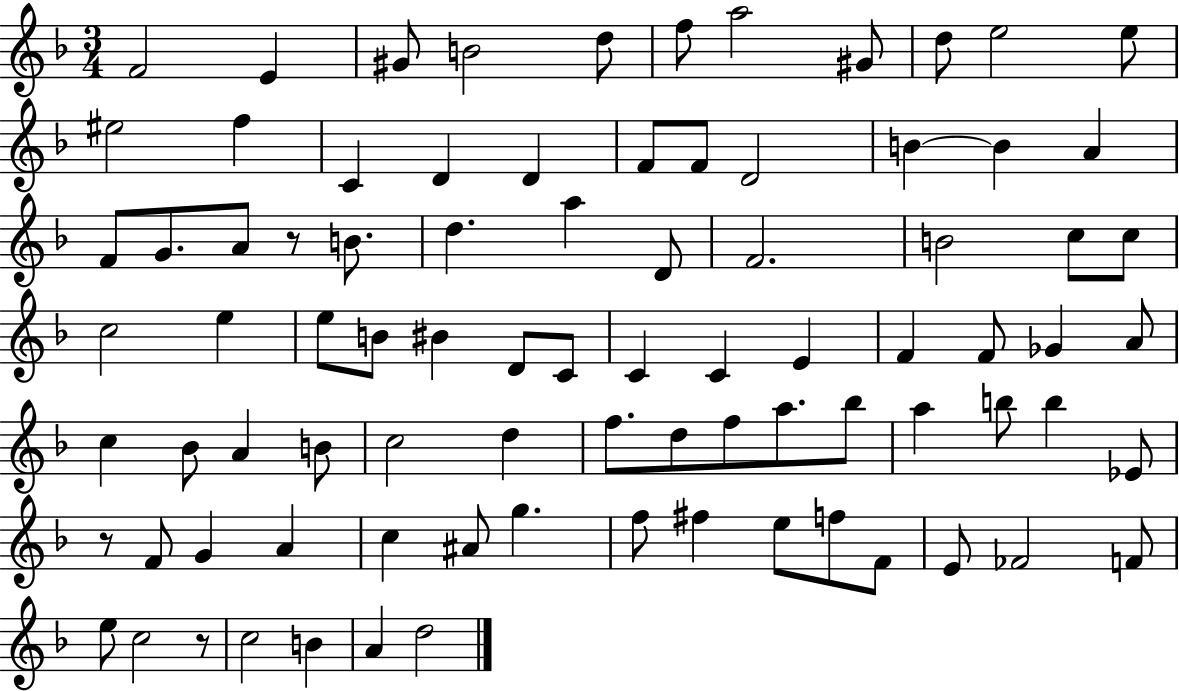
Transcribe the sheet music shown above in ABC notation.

X:1
T:
M:3/4
L:1/8
K:F
F4 E2 | ^G =B4 d | f a4 ^G | d e4 e |
^e4 f2 | C2 D2 D2 | F F D4 | =B2- =B2 A2 |
F G3/2 A z =B3/2 | d3 a2 D | F6 | =B4 c c |
c4 e2 | e =B ^B2 D C | C2 C2 E2 | F2 F _G2 A |
c2 B A2 =B | c4 d2 | f3/2 d f a3/2 b | a2 =b =b2 _E |
z F G2 A2 | c2 ^A g3 | f ^f2 e =f =F | E _F4 =F |
e c4 z | c4 =B2 | A2 d4 |]